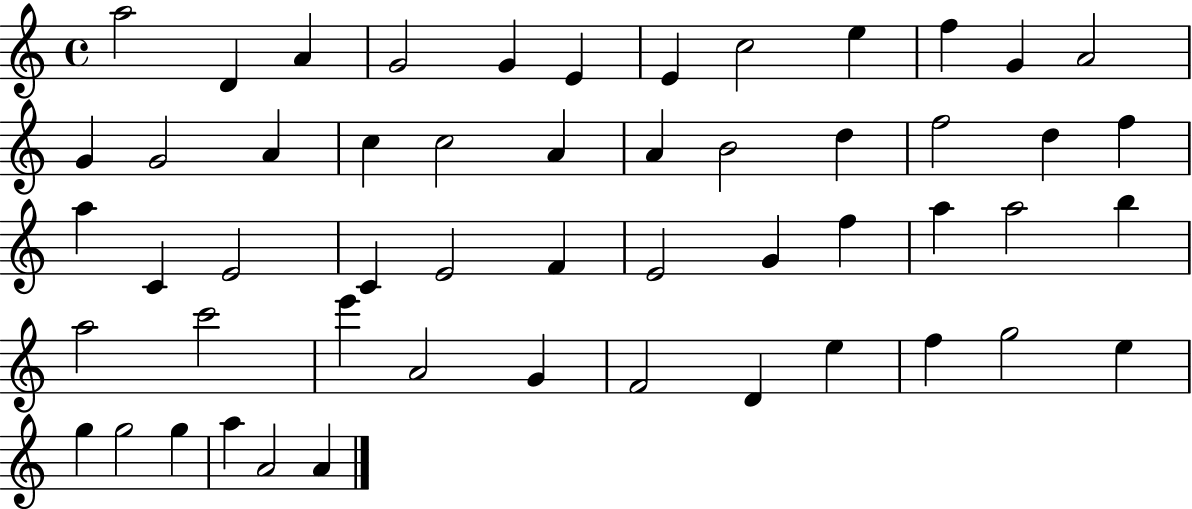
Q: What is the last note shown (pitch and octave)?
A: A4